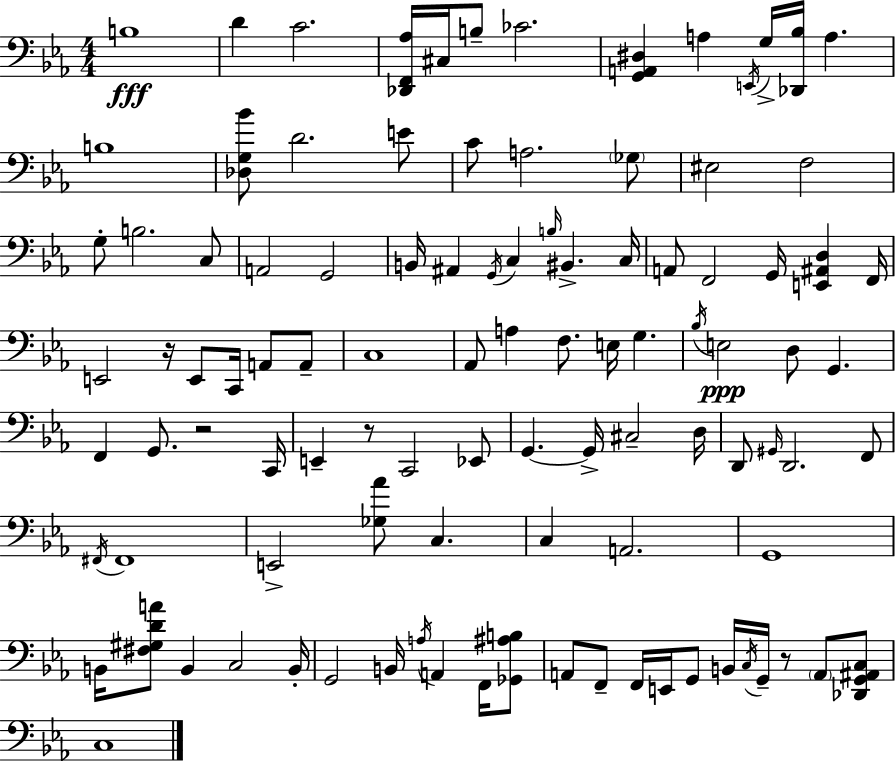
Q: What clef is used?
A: bass